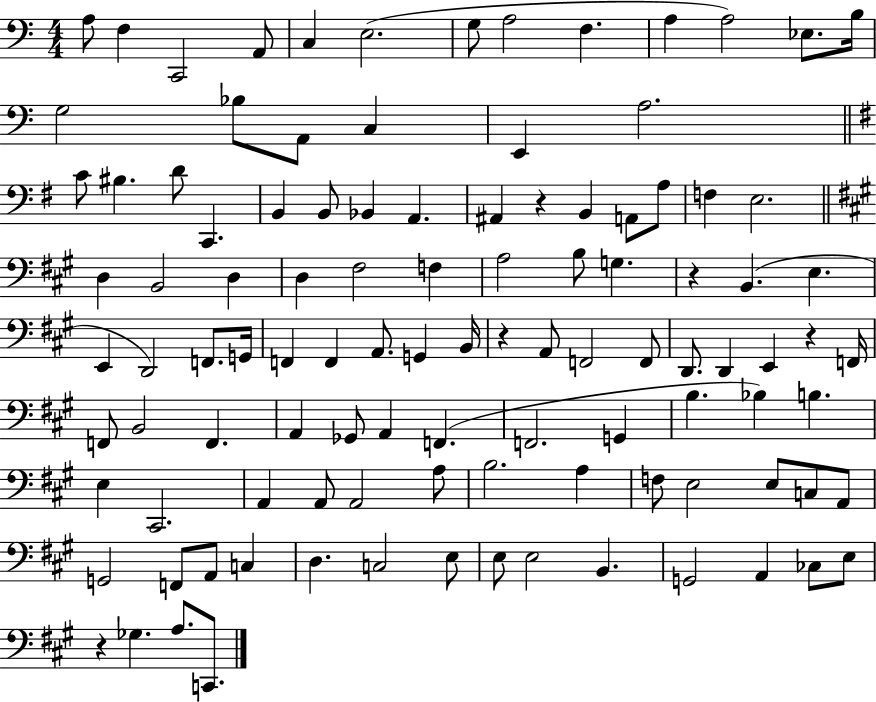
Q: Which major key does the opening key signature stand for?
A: C major